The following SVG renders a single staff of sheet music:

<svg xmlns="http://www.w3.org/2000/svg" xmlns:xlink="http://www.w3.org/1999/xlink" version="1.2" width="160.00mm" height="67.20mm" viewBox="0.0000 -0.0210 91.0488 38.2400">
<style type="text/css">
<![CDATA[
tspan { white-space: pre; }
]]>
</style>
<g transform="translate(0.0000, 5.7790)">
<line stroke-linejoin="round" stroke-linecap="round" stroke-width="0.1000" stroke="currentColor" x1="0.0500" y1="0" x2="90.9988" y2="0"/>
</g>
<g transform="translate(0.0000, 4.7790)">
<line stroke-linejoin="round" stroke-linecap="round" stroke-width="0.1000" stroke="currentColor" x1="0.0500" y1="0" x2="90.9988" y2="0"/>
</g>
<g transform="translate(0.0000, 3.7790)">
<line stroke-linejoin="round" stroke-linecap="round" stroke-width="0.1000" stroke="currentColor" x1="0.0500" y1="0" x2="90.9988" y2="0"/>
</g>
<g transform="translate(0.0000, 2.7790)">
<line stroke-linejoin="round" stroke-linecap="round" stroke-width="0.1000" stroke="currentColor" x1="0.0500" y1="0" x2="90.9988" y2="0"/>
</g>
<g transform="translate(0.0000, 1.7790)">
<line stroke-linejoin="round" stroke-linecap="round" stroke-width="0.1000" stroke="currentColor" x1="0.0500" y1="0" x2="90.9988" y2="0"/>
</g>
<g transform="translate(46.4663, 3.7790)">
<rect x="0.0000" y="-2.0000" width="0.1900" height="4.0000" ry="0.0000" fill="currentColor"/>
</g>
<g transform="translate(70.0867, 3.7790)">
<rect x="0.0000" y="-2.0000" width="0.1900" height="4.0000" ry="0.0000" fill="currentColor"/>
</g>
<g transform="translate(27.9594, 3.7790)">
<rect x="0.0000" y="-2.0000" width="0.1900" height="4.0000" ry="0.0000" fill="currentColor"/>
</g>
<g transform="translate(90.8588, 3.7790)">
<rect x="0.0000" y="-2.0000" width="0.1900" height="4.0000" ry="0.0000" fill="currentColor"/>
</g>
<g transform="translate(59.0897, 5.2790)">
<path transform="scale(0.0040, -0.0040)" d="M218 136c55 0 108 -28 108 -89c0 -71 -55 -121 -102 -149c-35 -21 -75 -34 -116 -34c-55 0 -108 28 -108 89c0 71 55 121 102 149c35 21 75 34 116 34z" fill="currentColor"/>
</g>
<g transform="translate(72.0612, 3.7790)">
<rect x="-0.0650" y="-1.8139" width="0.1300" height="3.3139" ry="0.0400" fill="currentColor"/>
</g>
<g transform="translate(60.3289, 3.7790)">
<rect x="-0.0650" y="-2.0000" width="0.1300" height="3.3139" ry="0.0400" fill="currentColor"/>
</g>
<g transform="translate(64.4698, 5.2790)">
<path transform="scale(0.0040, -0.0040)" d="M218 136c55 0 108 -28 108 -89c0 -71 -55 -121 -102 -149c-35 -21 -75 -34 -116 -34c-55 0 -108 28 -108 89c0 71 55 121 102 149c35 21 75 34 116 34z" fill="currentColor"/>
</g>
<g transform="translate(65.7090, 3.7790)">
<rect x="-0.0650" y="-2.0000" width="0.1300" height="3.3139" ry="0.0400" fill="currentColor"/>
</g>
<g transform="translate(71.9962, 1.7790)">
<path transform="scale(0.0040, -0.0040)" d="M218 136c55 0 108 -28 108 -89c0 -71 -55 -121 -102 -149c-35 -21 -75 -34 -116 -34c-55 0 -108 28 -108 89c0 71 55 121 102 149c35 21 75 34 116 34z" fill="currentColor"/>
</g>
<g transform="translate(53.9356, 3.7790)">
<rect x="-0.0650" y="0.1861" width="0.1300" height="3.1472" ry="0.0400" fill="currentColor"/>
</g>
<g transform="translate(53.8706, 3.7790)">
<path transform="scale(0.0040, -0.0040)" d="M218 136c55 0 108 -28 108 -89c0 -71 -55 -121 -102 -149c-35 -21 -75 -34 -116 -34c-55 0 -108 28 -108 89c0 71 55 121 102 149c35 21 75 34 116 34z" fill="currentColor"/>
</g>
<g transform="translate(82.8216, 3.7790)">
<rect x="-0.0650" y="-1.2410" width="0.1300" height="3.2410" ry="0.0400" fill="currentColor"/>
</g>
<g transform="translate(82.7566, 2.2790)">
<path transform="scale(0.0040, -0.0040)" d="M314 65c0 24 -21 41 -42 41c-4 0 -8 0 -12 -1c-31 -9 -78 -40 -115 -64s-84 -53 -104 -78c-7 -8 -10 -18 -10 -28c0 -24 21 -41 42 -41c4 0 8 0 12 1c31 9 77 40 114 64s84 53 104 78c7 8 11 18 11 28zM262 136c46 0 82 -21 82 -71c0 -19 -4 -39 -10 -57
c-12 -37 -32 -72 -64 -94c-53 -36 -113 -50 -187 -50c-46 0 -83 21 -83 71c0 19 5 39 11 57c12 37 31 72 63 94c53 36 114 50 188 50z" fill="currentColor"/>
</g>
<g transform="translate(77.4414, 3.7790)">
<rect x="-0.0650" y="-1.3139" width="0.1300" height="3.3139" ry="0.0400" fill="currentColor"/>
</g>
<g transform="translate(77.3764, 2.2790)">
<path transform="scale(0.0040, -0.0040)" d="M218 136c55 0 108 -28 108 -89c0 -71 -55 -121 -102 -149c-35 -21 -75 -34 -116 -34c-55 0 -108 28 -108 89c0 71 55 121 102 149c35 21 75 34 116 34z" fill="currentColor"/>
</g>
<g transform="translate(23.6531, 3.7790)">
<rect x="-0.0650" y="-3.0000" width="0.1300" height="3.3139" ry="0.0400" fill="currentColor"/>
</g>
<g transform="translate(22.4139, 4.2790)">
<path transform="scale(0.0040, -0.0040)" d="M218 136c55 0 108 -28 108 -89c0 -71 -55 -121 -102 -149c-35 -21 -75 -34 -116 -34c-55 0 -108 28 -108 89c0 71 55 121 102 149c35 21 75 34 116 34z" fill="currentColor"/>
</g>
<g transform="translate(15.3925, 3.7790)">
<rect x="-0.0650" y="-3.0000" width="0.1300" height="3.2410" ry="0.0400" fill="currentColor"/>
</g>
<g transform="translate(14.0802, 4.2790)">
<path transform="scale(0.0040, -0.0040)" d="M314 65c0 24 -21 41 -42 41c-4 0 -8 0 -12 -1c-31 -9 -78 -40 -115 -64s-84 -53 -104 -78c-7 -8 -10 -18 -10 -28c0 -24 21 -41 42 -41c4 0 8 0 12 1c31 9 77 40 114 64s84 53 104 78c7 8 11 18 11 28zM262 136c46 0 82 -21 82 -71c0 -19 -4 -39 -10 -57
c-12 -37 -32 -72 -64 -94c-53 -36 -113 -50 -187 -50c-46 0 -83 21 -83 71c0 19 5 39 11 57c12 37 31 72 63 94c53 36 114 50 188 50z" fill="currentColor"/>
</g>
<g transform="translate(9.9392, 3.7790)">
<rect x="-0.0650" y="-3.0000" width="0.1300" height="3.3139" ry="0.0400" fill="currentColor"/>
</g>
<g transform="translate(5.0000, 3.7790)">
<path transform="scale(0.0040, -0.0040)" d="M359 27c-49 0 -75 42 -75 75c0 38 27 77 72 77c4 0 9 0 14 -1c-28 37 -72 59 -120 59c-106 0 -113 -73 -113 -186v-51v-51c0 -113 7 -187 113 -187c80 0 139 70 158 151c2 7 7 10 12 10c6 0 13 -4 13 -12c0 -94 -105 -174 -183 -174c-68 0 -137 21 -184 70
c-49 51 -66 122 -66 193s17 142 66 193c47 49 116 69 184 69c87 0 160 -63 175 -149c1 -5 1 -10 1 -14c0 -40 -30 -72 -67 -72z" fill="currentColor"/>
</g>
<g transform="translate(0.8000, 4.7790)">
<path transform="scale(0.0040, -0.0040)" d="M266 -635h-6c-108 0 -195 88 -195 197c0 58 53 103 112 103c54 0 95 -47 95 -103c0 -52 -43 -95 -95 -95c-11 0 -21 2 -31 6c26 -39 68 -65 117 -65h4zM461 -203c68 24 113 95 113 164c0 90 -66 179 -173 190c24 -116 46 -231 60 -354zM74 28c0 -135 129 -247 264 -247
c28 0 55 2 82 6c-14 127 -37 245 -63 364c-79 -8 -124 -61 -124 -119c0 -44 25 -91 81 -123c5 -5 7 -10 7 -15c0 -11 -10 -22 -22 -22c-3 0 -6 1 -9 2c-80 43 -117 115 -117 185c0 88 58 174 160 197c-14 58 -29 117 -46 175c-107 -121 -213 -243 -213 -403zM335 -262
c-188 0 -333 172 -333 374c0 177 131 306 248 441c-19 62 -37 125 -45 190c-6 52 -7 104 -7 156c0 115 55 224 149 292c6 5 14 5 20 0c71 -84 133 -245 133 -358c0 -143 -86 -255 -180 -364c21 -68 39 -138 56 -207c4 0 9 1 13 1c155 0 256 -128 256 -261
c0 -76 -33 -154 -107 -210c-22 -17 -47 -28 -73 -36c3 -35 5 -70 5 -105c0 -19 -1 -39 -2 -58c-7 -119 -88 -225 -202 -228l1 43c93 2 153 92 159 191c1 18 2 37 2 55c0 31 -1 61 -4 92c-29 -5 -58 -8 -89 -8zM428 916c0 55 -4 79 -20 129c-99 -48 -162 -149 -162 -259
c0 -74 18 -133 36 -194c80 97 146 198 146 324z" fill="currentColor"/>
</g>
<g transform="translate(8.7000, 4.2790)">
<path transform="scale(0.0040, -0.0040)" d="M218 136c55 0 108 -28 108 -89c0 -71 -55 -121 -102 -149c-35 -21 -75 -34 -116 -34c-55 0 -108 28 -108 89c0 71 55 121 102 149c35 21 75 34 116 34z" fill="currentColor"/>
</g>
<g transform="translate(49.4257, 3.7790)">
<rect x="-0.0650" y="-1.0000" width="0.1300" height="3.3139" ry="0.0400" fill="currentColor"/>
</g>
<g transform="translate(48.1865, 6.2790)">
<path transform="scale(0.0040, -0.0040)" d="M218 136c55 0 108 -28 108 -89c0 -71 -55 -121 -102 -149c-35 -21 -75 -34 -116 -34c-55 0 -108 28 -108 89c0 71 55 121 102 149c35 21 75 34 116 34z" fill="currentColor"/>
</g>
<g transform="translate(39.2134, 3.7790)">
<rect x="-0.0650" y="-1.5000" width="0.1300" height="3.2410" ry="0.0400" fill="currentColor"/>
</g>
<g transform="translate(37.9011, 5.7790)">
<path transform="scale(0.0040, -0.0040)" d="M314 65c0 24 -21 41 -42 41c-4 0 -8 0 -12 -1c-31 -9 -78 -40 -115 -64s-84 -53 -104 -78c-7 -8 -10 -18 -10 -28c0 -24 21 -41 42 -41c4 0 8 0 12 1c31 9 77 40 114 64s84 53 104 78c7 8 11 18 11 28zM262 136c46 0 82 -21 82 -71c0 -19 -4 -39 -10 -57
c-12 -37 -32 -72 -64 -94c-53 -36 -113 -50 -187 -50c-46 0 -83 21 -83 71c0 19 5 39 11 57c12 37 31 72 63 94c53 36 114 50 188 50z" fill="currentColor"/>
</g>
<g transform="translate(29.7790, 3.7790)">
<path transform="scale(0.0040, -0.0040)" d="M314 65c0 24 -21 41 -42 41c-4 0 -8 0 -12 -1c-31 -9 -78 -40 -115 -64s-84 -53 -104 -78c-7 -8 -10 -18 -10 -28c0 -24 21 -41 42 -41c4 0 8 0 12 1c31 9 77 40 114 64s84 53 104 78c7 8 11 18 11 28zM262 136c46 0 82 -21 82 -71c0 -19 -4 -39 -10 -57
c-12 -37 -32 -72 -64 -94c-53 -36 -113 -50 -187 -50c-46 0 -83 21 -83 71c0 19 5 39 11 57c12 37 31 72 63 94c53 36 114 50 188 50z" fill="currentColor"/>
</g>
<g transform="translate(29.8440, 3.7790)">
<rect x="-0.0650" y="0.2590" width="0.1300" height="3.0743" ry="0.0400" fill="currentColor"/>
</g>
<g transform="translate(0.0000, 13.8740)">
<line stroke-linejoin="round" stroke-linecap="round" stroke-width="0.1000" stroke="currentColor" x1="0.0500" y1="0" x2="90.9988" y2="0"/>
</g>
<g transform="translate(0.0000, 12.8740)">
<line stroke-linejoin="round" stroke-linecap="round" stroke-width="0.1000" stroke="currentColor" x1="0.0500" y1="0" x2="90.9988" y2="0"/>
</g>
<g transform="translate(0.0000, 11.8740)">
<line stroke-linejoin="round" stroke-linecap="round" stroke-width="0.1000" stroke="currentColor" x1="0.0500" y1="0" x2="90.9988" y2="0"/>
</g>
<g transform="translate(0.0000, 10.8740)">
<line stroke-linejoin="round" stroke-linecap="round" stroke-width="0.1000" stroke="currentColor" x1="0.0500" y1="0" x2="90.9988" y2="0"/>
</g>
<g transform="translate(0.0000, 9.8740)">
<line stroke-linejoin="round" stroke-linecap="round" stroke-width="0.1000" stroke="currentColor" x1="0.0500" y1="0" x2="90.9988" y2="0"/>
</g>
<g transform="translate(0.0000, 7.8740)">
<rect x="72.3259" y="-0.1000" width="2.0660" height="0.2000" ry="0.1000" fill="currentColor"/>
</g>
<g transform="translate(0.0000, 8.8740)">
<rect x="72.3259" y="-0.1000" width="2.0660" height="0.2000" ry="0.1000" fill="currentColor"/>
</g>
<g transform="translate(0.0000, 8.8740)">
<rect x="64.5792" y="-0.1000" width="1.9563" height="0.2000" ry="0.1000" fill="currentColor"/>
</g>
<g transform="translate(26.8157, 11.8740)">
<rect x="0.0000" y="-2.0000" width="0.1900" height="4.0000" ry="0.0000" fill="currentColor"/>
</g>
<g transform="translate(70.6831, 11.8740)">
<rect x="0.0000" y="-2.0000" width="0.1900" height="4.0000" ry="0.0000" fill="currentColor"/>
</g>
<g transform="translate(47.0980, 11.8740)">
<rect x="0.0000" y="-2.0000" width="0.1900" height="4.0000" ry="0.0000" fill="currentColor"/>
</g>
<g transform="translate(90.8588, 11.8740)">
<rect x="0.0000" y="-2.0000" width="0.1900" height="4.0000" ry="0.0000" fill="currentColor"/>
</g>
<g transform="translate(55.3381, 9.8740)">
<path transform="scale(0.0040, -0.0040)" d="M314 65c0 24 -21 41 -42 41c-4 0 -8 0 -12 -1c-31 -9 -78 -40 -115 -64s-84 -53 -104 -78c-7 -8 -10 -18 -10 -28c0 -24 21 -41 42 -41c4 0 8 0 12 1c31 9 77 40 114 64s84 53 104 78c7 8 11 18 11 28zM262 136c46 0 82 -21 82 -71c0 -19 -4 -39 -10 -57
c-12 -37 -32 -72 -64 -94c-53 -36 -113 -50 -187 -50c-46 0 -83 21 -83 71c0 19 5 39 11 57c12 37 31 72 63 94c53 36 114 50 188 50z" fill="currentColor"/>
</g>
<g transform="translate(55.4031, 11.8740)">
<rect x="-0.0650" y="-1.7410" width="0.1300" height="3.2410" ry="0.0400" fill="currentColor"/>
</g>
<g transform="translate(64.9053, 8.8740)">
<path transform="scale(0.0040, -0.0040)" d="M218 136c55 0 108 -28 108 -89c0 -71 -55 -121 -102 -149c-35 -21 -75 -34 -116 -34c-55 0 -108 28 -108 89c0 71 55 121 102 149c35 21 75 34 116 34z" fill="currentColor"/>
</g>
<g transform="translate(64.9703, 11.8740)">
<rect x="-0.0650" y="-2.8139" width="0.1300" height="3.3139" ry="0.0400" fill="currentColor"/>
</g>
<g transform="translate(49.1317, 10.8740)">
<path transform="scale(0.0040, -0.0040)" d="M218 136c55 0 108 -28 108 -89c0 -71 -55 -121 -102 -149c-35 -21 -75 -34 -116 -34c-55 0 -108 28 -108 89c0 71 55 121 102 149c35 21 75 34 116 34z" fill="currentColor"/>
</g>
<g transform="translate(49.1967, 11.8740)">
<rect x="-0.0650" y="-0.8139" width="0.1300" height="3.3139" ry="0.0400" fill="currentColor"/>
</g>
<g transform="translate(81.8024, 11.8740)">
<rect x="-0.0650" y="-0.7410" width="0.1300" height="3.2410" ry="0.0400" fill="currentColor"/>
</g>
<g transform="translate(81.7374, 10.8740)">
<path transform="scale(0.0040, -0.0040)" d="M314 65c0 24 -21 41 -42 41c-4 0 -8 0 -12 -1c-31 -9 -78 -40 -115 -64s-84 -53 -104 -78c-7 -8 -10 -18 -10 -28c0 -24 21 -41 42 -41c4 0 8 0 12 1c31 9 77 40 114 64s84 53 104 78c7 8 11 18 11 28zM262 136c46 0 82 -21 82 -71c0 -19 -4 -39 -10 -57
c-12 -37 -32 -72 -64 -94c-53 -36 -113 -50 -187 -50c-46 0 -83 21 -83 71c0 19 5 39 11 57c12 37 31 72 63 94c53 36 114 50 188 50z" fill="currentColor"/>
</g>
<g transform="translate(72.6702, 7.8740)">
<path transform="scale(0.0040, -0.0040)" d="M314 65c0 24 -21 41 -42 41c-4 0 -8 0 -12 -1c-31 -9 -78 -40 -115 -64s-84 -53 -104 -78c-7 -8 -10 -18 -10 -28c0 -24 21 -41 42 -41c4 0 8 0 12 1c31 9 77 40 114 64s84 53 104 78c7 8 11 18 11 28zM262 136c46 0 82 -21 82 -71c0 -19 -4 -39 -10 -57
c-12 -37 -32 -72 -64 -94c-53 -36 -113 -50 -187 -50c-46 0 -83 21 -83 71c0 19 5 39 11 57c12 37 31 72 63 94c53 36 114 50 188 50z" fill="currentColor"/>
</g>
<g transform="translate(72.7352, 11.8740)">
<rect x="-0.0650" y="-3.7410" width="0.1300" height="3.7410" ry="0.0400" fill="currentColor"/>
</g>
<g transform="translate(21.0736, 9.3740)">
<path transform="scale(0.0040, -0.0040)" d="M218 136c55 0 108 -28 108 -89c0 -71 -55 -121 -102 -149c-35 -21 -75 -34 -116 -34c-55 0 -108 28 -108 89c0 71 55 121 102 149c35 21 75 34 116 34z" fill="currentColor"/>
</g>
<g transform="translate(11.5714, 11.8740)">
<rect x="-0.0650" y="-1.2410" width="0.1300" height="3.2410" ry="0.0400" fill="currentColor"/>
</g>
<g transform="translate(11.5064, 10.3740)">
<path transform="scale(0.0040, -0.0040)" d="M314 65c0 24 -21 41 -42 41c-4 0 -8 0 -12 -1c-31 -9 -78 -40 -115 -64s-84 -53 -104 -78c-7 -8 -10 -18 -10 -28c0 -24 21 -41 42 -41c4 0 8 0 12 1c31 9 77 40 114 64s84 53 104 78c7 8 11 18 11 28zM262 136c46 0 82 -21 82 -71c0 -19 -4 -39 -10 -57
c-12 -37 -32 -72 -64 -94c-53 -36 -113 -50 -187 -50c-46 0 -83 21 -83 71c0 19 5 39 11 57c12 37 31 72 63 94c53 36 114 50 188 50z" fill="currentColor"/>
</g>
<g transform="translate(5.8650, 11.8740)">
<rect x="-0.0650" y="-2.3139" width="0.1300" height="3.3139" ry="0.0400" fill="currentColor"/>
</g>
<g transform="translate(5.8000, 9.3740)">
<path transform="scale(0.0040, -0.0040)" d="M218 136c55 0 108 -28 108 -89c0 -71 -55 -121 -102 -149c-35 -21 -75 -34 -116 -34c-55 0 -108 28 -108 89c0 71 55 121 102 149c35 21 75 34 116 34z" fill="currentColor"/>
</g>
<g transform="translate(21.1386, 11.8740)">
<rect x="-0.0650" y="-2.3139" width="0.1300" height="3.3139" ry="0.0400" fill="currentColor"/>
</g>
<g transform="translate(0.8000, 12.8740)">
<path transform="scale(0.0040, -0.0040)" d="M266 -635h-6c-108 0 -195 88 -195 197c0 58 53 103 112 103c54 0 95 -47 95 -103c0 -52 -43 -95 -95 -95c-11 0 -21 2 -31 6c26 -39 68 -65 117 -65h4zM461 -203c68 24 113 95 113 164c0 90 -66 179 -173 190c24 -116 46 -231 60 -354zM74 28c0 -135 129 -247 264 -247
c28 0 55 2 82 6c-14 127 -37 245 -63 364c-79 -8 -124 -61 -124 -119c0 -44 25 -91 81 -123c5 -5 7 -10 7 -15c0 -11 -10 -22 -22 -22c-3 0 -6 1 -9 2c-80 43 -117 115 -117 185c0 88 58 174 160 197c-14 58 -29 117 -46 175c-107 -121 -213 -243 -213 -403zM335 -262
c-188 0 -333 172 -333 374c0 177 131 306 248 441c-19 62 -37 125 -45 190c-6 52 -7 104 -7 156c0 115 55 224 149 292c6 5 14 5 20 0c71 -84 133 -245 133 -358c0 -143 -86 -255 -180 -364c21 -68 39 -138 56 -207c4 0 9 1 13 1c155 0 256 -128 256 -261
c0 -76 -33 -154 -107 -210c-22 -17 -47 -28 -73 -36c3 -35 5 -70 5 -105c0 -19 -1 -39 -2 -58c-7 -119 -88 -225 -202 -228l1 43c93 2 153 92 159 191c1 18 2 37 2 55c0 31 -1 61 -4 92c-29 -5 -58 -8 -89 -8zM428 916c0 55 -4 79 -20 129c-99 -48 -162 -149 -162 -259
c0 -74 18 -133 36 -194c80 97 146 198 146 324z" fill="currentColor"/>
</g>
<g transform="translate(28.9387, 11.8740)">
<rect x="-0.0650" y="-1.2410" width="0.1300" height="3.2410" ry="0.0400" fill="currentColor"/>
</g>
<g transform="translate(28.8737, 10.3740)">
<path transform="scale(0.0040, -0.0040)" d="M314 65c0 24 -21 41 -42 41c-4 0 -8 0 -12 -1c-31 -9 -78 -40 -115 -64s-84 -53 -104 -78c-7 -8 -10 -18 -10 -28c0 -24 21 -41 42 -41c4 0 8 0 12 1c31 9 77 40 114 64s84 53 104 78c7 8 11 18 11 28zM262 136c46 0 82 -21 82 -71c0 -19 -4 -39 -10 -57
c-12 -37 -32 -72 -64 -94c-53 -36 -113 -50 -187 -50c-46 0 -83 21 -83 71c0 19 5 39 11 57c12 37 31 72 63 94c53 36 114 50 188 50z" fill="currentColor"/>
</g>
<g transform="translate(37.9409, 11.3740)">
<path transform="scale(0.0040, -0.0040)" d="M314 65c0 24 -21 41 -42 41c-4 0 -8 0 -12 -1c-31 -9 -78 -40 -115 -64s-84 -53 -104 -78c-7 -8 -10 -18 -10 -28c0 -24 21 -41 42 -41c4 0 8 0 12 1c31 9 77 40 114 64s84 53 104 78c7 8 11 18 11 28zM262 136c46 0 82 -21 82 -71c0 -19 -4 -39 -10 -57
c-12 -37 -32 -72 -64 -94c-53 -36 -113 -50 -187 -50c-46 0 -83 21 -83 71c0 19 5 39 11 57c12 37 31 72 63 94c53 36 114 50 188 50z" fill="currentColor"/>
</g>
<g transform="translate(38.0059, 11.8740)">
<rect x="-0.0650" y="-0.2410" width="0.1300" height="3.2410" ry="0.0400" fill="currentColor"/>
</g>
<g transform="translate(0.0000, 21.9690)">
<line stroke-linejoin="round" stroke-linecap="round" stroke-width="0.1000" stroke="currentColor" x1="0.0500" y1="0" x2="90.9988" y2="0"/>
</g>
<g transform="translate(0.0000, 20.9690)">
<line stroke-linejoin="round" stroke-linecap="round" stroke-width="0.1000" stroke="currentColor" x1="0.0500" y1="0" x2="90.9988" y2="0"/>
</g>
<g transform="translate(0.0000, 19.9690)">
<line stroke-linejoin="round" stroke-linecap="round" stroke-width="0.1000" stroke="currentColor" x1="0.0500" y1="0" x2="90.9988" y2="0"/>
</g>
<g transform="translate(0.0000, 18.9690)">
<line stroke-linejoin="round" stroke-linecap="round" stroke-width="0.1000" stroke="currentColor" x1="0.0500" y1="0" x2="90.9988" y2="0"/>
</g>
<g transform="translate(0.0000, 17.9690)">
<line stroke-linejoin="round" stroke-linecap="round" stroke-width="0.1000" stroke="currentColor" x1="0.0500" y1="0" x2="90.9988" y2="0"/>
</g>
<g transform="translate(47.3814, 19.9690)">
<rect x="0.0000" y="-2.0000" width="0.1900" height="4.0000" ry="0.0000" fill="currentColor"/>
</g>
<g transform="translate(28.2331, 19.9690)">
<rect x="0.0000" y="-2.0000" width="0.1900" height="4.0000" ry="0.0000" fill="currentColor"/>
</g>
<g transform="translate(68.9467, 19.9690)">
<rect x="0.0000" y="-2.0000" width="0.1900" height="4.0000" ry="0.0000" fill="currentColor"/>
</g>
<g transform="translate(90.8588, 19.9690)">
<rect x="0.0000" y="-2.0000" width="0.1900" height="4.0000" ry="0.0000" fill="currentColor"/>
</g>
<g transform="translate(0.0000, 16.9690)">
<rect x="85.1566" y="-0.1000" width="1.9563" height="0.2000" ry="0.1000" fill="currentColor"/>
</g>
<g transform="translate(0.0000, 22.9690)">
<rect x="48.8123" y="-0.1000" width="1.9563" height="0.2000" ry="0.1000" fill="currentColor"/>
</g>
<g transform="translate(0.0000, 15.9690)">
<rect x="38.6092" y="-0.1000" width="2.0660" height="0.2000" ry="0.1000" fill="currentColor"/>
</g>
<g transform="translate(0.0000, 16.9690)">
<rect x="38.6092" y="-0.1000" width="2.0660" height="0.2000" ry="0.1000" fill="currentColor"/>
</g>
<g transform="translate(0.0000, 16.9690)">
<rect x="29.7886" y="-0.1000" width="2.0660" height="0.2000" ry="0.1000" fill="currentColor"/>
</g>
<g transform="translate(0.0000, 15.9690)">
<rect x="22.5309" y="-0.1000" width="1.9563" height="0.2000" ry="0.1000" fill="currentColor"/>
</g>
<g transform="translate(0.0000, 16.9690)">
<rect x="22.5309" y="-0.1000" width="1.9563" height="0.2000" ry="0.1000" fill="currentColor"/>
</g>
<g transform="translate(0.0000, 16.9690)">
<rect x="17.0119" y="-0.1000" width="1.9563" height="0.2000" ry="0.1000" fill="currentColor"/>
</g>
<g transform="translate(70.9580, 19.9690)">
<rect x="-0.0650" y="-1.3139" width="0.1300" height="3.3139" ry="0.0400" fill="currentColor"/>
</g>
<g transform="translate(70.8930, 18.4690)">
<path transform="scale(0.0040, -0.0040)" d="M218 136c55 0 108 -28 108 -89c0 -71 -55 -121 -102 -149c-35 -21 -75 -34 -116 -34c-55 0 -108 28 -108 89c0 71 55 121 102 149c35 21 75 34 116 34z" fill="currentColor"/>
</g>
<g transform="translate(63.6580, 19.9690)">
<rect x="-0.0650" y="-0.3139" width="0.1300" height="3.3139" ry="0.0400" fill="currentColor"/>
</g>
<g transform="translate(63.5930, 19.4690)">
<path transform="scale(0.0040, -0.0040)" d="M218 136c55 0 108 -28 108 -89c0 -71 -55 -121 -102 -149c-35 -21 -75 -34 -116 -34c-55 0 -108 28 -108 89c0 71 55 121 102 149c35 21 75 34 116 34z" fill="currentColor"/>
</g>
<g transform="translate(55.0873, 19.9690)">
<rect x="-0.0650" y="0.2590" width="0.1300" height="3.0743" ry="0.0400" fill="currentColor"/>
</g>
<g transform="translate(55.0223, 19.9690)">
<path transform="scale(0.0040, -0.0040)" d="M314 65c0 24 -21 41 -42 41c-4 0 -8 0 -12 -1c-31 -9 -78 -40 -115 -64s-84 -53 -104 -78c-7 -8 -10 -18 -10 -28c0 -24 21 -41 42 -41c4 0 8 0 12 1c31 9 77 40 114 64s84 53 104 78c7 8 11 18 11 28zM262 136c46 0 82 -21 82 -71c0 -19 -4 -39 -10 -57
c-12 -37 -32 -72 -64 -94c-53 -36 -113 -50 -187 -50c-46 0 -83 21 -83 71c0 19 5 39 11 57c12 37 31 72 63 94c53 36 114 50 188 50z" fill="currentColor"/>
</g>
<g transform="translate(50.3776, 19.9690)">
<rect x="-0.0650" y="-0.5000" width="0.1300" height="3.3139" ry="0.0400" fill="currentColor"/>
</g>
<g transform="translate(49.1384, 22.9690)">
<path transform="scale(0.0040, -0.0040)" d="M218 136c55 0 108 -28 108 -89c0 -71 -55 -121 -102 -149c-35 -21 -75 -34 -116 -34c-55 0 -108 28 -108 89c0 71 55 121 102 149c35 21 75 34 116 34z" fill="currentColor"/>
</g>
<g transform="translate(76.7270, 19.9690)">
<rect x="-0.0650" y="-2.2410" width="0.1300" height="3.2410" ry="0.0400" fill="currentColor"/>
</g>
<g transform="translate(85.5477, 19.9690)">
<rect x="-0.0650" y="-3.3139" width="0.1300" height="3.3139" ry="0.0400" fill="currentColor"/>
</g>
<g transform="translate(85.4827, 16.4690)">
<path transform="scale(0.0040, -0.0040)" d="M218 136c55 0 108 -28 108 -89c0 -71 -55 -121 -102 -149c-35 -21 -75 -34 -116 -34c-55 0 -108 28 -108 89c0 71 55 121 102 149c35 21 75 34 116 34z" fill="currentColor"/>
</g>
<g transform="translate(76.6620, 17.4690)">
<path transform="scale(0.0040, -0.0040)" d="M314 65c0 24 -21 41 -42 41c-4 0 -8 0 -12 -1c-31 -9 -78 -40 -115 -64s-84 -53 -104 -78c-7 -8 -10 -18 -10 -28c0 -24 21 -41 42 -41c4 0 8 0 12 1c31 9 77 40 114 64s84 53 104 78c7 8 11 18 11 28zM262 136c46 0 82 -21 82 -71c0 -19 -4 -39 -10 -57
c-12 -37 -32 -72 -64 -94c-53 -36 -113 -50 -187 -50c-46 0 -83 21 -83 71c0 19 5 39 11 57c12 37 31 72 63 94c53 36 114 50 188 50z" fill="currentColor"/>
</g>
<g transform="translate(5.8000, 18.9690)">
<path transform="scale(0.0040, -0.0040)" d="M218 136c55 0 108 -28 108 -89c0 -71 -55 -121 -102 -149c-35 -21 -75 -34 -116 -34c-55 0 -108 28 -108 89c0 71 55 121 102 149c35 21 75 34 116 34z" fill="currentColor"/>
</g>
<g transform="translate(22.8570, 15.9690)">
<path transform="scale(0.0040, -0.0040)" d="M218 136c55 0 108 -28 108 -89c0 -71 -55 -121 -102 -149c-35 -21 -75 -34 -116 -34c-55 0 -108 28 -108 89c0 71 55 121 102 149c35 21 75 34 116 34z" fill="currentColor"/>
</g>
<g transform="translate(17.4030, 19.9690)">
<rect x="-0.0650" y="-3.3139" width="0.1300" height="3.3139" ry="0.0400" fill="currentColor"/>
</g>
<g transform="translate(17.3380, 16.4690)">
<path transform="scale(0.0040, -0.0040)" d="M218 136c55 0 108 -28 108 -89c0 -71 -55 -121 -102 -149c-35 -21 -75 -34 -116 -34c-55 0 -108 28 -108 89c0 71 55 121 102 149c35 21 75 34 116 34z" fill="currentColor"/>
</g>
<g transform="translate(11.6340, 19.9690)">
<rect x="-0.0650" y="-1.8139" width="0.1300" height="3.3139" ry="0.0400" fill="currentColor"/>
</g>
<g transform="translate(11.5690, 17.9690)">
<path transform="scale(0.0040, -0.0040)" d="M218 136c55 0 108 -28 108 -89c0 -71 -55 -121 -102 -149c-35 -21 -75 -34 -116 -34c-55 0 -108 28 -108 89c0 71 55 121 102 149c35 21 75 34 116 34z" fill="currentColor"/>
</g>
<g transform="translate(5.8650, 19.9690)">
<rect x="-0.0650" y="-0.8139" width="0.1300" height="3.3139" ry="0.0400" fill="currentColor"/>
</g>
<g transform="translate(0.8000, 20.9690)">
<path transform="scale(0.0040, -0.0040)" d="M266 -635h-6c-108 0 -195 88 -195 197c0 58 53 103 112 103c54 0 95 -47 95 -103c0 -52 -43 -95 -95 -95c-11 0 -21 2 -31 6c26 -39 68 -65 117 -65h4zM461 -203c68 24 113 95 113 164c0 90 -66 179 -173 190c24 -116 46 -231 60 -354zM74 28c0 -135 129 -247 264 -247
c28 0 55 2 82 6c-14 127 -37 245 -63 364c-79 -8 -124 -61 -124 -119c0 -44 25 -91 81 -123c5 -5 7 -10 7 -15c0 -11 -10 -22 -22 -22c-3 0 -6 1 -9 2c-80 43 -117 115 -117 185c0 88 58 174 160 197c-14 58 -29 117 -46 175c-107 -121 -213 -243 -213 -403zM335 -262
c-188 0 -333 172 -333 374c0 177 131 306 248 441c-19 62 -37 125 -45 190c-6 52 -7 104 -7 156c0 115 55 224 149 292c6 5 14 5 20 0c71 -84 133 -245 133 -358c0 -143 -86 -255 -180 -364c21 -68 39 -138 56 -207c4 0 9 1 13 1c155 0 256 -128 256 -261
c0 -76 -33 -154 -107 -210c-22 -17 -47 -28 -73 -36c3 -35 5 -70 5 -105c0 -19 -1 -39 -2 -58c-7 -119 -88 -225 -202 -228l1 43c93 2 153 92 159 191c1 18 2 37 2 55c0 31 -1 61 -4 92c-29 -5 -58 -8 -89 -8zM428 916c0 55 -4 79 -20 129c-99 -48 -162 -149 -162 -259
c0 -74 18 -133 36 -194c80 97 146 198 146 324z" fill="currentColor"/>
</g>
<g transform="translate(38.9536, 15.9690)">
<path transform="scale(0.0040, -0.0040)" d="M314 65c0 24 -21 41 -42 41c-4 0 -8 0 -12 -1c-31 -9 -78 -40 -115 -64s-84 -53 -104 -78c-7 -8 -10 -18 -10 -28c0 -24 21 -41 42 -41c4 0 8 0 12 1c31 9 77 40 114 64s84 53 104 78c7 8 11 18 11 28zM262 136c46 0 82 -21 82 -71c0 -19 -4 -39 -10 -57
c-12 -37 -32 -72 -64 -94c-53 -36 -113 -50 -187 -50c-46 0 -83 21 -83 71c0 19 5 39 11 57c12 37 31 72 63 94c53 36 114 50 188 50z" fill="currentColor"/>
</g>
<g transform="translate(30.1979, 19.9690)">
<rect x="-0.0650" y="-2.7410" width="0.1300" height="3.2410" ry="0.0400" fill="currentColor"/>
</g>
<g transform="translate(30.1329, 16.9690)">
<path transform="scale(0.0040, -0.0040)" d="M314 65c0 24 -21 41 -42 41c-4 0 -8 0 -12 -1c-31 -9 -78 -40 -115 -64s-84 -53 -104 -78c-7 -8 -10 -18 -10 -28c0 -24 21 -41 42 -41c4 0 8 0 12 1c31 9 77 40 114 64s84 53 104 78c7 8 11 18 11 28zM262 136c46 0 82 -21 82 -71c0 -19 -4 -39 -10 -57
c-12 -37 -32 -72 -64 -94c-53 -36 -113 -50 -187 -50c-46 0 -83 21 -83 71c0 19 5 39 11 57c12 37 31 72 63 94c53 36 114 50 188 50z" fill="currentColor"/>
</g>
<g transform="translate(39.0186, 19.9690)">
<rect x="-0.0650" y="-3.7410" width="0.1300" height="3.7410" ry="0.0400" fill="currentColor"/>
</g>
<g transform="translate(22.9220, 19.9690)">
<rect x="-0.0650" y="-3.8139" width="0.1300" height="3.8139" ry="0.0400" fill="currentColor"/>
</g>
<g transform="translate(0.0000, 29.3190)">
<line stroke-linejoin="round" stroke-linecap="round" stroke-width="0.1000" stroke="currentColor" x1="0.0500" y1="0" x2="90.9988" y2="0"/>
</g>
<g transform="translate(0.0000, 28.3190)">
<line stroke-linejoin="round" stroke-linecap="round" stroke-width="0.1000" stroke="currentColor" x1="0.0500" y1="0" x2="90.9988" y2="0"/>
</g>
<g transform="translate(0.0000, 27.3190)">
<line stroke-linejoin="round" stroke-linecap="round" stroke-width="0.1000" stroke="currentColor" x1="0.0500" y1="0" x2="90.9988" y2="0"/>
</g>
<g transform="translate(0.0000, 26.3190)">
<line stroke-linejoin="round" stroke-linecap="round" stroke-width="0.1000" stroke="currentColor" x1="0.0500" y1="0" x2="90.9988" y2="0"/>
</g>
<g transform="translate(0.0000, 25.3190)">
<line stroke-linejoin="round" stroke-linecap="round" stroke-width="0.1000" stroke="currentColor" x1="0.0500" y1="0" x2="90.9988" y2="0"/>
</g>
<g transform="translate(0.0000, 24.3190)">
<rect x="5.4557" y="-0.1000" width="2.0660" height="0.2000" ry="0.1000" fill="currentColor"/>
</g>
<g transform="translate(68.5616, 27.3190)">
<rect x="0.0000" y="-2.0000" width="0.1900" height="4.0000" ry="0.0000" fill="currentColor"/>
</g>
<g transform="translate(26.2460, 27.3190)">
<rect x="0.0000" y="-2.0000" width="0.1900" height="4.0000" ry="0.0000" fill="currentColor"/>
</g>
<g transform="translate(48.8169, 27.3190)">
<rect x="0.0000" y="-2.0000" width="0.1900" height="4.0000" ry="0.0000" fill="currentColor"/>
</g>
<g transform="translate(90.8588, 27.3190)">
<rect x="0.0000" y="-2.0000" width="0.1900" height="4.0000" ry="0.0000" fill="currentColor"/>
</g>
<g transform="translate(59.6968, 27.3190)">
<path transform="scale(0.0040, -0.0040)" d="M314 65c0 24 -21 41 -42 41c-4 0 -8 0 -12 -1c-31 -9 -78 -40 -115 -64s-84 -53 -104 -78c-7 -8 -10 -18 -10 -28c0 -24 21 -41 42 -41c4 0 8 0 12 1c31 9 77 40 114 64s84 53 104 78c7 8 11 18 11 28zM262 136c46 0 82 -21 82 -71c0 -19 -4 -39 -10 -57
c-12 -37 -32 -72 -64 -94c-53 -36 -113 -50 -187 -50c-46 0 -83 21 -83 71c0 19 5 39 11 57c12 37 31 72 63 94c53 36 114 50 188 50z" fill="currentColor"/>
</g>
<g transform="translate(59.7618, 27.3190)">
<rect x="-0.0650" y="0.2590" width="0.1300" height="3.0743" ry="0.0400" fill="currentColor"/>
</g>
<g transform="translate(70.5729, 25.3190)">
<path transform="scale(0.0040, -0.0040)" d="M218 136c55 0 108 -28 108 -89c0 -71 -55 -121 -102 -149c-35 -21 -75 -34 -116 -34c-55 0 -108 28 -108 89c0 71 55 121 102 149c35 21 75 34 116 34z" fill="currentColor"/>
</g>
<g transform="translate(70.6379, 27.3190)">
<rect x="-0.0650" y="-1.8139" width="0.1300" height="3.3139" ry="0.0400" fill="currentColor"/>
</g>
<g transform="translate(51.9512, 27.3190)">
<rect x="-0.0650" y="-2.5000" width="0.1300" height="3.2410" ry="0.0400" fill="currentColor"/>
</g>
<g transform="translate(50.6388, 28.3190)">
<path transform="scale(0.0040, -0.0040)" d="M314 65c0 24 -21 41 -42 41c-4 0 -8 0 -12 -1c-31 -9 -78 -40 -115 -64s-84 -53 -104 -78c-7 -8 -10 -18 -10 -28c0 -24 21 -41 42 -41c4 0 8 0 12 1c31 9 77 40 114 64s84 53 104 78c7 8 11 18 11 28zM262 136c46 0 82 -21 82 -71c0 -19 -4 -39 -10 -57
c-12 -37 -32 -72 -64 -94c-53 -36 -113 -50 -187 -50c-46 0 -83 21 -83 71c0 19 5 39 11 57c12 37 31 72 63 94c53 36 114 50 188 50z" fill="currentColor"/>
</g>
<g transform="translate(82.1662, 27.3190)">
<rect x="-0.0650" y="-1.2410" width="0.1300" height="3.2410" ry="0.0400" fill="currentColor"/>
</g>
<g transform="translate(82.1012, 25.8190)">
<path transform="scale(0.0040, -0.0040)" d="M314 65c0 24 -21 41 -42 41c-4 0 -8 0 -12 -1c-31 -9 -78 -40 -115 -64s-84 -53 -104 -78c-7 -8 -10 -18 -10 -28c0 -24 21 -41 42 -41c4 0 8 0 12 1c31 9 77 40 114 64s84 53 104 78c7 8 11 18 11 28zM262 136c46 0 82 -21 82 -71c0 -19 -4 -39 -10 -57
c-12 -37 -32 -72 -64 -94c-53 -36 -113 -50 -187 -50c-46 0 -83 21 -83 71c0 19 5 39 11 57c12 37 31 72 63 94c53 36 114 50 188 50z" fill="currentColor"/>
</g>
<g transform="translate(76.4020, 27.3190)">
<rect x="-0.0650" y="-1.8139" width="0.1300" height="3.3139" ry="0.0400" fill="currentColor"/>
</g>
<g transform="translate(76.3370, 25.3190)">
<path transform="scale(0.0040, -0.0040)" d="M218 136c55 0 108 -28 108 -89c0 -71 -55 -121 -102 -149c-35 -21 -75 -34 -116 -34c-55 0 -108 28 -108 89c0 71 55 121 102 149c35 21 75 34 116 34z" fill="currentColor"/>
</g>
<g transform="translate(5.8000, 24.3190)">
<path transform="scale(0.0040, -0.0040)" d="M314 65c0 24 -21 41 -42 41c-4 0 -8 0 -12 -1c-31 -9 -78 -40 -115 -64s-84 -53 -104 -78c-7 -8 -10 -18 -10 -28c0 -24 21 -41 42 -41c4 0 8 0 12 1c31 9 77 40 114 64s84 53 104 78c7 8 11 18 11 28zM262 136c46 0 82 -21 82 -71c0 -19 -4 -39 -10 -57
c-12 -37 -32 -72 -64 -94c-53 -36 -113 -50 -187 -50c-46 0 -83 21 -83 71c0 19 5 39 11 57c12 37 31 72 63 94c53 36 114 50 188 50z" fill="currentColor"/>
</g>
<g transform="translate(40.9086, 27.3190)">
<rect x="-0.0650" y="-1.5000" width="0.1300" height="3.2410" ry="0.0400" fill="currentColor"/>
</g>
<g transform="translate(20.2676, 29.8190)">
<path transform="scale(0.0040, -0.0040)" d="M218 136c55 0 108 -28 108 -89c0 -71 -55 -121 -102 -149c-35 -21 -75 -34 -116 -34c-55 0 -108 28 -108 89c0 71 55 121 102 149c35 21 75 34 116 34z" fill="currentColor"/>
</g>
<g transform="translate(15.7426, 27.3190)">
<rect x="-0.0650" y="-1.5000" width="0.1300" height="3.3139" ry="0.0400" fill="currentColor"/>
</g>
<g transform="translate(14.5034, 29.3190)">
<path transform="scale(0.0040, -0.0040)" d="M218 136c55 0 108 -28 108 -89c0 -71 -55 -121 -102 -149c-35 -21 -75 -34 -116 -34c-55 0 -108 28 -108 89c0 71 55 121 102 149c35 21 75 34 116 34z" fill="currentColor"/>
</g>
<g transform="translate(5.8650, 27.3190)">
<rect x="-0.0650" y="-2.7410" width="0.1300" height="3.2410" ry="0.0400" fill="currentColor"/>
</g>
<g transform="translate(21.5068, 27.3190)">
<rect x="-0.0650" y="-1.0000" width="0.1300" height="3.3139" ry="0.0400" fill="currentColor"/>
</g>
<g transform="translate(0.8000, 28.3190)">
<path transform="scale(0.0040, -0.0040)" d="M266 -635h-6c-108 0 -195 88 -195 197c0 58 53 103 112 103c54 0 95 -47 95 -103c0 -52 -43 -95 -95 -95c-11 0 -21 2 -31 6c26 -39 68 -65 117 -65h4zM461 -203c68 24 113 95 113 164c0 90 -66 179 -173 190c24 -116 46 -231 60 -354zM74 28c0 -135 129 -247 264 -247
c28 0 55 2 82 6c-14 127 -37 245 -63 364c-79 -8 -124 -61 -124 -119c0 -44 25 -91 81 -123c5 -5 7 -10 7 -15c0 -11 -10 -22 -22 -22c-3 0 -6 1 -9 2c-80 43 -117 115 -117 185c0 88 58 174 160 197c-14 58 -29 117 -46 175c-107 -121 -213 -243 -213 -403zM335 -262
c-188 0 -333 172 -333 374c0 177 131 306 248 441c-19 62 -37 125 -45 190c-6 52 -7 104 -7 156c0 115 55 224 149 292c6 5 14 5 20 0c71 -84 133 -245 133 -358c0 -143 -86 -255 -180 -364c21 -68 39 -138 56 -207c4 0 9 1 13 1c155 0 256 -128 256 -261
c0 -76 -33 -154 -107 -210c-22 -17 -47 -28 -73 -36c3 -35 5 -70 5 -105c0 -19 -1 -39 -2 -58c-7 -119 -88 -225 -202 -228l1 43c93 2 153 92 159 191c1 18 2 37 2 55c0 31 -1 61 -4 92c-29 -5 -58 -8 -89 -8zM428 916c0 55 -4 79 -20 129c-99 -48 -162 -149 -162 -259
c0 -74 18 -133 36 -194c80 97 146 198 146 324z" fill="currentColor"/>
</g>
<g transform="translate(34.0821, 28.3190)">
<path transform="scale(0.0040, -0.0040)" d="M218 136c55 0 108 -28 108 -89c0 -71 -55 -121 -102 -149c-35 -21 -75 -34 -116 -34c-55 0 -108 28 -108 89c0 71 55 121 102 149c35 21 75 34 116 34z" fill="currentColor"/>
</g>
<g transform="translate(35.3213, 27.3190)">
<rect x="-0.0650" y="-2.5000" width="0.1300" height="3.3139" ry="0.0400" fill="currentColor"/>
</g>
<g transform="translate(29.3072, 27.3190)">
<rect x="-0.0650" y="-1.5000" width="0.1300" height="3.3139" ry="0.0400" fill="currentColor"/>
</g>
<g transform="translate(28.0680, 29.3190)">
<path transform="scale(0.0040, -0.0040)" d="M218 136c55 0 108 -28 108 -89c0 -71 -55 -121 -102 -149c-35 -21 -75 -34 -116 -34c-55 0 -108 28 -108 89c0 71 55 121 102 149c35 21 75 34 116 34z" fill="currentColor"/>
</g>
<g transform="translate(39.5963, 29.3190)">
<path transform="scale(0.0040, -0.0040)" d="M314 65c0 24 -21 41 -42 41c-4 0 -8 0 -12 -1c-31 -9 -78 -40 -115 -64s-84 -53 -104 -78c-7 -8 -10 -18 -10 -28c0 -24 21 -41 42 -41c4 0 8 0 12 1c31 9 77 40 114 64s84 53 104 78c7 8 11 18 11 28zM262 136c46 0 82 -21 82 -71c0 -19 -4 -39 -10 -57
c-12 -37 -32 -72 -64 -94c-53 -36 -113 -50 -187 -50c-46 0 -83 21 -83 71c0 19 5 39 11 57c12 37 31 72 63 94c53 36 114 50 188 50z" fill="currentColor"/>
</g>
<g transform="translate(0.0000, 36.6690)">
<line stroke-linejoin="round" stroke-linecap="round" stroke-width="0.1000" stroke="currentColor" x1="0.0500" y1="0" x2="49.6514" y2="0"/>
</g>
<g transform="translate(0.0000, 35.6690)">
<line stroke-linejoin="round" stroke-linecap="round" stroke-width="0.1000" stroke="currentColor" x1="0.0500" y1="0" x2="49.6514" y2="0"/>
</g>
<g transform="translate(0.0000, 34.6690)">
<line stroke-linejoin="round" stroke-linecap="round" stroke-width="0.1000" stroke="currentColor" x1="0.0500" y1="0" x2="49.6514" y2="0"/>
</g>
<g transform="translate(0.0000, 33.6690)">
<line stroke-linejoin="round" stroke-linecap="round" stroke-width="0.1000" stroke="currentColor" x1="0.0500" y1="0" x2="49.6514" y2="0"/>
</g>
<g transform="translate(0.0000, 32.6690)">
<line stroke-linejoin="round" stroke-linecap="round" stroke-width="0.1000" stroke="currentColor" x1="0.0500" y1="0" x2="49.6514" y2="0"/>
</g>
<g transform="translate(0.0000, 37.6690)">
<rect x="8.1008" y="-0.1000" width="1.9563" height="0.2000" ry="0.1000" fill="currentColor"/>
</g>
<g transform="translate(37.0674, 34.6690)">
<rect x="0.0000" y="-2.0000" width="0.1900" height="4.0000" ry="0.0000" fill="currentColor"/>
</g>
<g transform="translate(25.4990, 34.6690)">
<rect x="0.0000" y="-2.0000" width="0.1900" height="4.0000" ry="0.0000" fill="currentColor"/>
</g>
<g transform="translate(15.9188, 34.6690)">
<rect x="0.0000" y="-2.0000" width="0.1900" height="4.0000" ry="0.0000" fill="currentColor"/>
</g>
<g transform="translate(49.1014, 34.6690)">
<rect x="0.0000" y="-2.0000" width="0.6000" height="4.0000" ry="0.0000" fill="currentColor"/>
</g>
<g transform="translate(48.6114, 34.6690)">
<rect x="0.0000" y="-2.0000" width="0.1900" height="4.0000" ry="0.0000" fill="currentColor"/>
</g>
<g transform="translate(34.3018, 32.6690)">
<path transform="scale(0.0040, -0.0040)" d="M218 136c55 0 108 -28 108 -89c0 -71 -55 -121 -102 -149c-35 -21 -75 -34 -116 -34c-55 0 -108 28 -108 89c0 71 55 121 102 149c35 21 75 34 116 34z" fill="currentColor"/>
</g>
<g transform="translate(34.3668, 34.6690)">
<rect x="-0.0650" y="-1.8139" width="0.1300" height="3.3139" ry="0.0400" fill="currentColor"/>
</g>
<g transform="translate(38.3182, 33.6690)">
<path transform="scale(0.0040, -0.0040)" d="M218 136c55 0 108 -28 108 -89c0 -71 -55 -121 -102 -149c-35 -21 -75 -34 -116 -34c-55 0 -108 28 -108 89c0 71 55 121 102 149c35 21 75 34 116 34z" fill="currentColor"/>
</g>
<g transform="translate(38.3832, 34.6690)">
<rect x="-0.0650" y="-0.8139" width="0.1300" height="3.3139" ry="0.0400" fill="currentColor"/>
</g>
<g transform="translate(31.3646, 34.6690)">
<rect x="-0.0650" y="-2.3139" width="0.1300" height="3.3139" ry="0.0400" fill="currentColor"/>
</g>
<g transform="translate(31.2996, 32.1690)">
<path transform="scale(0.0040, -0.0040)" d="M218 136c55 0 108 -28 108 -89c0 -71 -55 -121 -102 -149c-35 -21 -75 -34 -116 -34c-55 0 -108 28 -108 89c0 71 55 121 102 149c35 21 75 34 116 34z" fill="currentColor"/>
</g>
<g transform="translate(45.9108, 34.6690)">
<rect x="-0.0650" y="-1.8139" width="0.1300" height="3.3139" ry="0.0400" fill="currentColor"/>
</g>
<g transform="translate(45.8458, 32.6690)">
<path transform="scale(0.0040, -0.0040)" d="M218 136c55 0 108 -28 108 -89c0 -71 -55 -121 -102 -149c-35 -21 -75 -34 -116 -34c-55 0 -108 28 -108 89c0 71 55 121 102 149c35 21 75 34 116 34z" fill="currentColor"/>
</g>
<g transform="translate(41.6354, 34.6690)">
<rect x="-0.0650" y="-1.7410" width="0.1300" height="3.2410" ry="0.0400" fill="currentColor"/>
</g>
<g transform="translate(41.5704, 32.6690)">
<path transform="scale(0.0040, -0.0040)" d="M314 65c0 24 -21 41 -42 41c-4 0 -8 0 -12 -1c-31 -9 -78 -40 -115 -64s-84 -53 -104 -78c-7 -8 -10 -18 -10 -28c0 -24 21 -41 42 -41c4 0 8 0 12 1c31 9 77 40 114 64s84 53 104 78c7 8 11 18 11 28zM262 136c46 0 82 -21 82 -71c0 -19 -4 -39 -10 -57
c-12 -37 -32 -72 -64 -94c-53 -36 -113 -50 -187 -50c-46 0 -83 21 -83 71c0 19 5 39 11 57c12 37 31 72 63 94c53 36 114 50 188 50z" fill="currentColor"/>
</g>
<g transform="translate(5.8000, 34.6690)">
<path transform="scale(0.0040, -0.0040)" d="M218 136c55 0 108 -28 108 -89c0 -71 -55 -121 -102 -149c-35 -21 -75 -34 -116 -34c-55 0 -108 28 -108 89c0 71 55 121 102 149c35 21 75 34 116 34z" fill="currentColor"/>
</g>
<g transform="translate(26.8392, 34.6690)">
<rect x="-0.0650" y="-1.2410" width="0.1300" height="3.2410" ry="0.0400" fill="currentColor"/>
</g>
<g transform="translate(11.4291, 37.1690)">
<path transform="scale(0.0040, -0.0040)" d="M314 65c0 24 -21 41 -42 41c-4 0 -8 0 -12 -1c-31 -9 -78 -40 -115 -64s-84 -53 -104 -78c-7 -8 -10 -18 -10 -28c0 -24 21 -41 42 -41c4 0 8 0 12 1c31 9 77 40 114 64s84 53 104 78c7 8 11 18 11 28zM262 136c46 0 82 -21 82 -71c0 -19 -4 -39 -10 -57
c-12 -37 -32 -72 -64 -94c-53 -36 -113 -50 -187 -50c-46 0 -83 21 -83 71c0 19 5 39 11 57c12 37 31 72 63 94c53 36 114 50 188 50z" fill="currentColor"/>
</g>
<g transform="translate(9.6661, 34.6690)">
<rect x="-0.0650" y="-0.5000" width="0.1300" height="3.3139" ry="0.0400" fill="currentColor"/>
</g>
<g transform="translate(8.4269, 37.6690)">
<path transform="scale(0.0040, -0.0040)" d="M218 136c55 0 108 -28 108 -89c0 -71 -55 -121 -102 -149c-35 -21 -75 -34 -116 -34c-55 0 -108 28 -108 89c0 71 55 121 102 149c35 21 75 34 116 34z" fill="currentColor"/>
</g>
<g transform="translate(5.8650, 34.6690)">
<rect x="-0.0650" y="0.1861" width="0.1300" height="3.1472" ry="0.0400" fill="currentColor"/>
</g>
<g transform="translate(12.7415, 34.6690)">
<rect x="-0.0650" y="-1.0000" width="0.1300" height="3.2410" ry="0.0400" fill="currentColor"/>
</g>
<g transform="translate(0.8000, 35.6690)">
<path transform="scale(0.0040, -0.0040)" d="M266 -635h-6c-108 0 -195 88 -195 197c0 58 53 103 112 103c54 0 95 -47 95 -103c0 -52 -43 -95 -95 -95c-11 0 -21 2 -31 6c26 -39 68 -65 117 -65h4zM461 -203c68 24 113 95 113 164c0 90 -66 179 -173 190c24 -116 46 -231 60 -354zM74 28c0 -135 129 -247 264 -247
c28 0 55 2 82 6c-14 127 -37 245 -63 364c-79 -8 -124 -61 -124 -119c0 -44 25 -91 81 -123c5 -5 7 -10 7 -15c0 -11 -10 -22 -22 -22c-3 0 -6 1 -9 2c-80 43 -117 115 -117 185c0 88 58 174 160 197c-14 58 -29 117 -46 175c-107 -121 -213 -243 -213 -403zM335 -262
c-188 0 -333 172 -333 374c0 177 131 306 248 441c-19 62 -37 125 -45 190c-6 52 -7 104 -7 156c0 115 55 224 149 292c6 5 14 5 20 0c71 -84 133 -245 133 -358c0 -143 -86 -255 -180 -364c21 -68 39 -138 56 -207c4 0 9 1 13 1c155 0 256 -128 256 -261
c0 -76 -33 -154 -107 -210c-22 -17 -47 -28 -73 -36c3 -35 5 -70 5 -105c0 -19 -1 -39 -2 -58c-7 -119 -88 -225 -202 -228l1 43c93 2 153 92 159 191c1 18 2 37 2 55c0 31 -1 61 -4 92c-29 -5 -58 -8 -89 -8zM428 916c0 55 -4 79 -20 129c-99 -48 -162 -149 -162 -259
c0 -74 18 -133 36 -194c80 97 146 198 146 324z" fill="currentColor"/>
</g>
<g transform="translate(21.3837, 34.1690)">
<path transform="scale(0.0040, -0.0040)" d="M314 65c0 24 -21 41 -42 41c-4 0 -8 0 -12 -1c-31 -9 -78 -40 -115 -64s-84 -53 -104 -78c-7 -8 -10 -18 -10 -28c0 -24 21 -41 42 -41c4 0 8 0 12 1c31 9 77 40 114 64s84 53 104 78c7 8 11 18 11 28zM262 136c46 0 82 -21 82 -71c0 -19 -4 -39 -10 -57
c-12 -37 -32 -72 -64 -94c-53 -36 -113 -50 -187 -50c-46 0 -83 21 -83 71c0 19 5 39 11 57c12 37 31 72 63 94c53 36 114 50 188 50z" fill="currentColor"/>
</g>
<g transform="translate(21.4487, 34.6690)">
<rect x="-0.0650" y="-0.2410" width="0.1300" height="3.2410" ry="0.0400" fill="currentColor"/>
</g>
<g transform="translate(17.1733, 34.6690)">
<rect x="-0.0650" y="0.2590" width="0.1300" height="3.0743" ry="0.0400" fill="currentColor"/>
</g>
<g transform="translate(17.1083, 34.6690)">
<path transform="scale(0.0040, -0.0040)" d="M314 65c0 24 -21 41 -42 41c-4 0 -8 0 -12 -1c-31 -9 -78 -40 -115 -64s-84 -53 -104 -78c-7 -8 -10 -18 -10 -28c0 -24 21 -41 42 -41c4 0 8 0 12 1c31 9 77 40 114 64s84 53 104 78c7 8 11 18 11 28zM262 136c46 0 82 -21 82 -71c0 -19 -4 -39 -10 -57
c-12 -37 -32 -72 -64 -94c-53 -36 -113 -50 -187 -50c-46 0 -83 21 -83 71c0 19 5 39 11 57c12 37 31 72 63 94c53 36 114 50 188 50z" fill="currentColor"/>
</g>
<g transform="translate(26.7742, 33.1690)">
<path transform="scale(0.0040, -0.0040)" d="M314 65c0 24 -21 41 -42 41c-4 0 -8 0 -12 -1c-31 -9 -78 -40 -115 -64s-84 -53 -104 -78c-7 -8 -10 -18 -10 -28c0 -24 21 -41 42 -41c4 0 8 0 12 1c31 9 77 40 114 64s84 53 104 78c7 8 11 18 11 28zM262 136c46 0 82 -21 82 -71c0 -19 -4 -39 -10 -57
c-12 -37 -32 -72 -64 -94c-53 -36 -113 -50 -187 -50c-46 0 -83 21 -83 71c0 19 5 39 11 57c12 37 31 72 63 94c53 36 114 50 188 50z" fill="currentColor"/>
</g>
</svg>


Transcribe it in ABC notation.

X:1
T:
M:C
L:1/8
K:C
A2 A4 A2 | B4 E4 | D2 B2 F2 F2 | f2 e2 e4 |
g2 e4 g2 | e4 c4 | d2 f4 a2 | c'4 d4 |
d2 f2 b2 c'2 | a4 c'4 | C2 B4 c2 | e2 g4 b2 |
a4 E2 D2 | E2 G2 E4 | G4 B4 | f2 f2 e4 |
B2 C2 D4 | B4 c4 | e4 g2 f2 | d2 f4 f2 |]